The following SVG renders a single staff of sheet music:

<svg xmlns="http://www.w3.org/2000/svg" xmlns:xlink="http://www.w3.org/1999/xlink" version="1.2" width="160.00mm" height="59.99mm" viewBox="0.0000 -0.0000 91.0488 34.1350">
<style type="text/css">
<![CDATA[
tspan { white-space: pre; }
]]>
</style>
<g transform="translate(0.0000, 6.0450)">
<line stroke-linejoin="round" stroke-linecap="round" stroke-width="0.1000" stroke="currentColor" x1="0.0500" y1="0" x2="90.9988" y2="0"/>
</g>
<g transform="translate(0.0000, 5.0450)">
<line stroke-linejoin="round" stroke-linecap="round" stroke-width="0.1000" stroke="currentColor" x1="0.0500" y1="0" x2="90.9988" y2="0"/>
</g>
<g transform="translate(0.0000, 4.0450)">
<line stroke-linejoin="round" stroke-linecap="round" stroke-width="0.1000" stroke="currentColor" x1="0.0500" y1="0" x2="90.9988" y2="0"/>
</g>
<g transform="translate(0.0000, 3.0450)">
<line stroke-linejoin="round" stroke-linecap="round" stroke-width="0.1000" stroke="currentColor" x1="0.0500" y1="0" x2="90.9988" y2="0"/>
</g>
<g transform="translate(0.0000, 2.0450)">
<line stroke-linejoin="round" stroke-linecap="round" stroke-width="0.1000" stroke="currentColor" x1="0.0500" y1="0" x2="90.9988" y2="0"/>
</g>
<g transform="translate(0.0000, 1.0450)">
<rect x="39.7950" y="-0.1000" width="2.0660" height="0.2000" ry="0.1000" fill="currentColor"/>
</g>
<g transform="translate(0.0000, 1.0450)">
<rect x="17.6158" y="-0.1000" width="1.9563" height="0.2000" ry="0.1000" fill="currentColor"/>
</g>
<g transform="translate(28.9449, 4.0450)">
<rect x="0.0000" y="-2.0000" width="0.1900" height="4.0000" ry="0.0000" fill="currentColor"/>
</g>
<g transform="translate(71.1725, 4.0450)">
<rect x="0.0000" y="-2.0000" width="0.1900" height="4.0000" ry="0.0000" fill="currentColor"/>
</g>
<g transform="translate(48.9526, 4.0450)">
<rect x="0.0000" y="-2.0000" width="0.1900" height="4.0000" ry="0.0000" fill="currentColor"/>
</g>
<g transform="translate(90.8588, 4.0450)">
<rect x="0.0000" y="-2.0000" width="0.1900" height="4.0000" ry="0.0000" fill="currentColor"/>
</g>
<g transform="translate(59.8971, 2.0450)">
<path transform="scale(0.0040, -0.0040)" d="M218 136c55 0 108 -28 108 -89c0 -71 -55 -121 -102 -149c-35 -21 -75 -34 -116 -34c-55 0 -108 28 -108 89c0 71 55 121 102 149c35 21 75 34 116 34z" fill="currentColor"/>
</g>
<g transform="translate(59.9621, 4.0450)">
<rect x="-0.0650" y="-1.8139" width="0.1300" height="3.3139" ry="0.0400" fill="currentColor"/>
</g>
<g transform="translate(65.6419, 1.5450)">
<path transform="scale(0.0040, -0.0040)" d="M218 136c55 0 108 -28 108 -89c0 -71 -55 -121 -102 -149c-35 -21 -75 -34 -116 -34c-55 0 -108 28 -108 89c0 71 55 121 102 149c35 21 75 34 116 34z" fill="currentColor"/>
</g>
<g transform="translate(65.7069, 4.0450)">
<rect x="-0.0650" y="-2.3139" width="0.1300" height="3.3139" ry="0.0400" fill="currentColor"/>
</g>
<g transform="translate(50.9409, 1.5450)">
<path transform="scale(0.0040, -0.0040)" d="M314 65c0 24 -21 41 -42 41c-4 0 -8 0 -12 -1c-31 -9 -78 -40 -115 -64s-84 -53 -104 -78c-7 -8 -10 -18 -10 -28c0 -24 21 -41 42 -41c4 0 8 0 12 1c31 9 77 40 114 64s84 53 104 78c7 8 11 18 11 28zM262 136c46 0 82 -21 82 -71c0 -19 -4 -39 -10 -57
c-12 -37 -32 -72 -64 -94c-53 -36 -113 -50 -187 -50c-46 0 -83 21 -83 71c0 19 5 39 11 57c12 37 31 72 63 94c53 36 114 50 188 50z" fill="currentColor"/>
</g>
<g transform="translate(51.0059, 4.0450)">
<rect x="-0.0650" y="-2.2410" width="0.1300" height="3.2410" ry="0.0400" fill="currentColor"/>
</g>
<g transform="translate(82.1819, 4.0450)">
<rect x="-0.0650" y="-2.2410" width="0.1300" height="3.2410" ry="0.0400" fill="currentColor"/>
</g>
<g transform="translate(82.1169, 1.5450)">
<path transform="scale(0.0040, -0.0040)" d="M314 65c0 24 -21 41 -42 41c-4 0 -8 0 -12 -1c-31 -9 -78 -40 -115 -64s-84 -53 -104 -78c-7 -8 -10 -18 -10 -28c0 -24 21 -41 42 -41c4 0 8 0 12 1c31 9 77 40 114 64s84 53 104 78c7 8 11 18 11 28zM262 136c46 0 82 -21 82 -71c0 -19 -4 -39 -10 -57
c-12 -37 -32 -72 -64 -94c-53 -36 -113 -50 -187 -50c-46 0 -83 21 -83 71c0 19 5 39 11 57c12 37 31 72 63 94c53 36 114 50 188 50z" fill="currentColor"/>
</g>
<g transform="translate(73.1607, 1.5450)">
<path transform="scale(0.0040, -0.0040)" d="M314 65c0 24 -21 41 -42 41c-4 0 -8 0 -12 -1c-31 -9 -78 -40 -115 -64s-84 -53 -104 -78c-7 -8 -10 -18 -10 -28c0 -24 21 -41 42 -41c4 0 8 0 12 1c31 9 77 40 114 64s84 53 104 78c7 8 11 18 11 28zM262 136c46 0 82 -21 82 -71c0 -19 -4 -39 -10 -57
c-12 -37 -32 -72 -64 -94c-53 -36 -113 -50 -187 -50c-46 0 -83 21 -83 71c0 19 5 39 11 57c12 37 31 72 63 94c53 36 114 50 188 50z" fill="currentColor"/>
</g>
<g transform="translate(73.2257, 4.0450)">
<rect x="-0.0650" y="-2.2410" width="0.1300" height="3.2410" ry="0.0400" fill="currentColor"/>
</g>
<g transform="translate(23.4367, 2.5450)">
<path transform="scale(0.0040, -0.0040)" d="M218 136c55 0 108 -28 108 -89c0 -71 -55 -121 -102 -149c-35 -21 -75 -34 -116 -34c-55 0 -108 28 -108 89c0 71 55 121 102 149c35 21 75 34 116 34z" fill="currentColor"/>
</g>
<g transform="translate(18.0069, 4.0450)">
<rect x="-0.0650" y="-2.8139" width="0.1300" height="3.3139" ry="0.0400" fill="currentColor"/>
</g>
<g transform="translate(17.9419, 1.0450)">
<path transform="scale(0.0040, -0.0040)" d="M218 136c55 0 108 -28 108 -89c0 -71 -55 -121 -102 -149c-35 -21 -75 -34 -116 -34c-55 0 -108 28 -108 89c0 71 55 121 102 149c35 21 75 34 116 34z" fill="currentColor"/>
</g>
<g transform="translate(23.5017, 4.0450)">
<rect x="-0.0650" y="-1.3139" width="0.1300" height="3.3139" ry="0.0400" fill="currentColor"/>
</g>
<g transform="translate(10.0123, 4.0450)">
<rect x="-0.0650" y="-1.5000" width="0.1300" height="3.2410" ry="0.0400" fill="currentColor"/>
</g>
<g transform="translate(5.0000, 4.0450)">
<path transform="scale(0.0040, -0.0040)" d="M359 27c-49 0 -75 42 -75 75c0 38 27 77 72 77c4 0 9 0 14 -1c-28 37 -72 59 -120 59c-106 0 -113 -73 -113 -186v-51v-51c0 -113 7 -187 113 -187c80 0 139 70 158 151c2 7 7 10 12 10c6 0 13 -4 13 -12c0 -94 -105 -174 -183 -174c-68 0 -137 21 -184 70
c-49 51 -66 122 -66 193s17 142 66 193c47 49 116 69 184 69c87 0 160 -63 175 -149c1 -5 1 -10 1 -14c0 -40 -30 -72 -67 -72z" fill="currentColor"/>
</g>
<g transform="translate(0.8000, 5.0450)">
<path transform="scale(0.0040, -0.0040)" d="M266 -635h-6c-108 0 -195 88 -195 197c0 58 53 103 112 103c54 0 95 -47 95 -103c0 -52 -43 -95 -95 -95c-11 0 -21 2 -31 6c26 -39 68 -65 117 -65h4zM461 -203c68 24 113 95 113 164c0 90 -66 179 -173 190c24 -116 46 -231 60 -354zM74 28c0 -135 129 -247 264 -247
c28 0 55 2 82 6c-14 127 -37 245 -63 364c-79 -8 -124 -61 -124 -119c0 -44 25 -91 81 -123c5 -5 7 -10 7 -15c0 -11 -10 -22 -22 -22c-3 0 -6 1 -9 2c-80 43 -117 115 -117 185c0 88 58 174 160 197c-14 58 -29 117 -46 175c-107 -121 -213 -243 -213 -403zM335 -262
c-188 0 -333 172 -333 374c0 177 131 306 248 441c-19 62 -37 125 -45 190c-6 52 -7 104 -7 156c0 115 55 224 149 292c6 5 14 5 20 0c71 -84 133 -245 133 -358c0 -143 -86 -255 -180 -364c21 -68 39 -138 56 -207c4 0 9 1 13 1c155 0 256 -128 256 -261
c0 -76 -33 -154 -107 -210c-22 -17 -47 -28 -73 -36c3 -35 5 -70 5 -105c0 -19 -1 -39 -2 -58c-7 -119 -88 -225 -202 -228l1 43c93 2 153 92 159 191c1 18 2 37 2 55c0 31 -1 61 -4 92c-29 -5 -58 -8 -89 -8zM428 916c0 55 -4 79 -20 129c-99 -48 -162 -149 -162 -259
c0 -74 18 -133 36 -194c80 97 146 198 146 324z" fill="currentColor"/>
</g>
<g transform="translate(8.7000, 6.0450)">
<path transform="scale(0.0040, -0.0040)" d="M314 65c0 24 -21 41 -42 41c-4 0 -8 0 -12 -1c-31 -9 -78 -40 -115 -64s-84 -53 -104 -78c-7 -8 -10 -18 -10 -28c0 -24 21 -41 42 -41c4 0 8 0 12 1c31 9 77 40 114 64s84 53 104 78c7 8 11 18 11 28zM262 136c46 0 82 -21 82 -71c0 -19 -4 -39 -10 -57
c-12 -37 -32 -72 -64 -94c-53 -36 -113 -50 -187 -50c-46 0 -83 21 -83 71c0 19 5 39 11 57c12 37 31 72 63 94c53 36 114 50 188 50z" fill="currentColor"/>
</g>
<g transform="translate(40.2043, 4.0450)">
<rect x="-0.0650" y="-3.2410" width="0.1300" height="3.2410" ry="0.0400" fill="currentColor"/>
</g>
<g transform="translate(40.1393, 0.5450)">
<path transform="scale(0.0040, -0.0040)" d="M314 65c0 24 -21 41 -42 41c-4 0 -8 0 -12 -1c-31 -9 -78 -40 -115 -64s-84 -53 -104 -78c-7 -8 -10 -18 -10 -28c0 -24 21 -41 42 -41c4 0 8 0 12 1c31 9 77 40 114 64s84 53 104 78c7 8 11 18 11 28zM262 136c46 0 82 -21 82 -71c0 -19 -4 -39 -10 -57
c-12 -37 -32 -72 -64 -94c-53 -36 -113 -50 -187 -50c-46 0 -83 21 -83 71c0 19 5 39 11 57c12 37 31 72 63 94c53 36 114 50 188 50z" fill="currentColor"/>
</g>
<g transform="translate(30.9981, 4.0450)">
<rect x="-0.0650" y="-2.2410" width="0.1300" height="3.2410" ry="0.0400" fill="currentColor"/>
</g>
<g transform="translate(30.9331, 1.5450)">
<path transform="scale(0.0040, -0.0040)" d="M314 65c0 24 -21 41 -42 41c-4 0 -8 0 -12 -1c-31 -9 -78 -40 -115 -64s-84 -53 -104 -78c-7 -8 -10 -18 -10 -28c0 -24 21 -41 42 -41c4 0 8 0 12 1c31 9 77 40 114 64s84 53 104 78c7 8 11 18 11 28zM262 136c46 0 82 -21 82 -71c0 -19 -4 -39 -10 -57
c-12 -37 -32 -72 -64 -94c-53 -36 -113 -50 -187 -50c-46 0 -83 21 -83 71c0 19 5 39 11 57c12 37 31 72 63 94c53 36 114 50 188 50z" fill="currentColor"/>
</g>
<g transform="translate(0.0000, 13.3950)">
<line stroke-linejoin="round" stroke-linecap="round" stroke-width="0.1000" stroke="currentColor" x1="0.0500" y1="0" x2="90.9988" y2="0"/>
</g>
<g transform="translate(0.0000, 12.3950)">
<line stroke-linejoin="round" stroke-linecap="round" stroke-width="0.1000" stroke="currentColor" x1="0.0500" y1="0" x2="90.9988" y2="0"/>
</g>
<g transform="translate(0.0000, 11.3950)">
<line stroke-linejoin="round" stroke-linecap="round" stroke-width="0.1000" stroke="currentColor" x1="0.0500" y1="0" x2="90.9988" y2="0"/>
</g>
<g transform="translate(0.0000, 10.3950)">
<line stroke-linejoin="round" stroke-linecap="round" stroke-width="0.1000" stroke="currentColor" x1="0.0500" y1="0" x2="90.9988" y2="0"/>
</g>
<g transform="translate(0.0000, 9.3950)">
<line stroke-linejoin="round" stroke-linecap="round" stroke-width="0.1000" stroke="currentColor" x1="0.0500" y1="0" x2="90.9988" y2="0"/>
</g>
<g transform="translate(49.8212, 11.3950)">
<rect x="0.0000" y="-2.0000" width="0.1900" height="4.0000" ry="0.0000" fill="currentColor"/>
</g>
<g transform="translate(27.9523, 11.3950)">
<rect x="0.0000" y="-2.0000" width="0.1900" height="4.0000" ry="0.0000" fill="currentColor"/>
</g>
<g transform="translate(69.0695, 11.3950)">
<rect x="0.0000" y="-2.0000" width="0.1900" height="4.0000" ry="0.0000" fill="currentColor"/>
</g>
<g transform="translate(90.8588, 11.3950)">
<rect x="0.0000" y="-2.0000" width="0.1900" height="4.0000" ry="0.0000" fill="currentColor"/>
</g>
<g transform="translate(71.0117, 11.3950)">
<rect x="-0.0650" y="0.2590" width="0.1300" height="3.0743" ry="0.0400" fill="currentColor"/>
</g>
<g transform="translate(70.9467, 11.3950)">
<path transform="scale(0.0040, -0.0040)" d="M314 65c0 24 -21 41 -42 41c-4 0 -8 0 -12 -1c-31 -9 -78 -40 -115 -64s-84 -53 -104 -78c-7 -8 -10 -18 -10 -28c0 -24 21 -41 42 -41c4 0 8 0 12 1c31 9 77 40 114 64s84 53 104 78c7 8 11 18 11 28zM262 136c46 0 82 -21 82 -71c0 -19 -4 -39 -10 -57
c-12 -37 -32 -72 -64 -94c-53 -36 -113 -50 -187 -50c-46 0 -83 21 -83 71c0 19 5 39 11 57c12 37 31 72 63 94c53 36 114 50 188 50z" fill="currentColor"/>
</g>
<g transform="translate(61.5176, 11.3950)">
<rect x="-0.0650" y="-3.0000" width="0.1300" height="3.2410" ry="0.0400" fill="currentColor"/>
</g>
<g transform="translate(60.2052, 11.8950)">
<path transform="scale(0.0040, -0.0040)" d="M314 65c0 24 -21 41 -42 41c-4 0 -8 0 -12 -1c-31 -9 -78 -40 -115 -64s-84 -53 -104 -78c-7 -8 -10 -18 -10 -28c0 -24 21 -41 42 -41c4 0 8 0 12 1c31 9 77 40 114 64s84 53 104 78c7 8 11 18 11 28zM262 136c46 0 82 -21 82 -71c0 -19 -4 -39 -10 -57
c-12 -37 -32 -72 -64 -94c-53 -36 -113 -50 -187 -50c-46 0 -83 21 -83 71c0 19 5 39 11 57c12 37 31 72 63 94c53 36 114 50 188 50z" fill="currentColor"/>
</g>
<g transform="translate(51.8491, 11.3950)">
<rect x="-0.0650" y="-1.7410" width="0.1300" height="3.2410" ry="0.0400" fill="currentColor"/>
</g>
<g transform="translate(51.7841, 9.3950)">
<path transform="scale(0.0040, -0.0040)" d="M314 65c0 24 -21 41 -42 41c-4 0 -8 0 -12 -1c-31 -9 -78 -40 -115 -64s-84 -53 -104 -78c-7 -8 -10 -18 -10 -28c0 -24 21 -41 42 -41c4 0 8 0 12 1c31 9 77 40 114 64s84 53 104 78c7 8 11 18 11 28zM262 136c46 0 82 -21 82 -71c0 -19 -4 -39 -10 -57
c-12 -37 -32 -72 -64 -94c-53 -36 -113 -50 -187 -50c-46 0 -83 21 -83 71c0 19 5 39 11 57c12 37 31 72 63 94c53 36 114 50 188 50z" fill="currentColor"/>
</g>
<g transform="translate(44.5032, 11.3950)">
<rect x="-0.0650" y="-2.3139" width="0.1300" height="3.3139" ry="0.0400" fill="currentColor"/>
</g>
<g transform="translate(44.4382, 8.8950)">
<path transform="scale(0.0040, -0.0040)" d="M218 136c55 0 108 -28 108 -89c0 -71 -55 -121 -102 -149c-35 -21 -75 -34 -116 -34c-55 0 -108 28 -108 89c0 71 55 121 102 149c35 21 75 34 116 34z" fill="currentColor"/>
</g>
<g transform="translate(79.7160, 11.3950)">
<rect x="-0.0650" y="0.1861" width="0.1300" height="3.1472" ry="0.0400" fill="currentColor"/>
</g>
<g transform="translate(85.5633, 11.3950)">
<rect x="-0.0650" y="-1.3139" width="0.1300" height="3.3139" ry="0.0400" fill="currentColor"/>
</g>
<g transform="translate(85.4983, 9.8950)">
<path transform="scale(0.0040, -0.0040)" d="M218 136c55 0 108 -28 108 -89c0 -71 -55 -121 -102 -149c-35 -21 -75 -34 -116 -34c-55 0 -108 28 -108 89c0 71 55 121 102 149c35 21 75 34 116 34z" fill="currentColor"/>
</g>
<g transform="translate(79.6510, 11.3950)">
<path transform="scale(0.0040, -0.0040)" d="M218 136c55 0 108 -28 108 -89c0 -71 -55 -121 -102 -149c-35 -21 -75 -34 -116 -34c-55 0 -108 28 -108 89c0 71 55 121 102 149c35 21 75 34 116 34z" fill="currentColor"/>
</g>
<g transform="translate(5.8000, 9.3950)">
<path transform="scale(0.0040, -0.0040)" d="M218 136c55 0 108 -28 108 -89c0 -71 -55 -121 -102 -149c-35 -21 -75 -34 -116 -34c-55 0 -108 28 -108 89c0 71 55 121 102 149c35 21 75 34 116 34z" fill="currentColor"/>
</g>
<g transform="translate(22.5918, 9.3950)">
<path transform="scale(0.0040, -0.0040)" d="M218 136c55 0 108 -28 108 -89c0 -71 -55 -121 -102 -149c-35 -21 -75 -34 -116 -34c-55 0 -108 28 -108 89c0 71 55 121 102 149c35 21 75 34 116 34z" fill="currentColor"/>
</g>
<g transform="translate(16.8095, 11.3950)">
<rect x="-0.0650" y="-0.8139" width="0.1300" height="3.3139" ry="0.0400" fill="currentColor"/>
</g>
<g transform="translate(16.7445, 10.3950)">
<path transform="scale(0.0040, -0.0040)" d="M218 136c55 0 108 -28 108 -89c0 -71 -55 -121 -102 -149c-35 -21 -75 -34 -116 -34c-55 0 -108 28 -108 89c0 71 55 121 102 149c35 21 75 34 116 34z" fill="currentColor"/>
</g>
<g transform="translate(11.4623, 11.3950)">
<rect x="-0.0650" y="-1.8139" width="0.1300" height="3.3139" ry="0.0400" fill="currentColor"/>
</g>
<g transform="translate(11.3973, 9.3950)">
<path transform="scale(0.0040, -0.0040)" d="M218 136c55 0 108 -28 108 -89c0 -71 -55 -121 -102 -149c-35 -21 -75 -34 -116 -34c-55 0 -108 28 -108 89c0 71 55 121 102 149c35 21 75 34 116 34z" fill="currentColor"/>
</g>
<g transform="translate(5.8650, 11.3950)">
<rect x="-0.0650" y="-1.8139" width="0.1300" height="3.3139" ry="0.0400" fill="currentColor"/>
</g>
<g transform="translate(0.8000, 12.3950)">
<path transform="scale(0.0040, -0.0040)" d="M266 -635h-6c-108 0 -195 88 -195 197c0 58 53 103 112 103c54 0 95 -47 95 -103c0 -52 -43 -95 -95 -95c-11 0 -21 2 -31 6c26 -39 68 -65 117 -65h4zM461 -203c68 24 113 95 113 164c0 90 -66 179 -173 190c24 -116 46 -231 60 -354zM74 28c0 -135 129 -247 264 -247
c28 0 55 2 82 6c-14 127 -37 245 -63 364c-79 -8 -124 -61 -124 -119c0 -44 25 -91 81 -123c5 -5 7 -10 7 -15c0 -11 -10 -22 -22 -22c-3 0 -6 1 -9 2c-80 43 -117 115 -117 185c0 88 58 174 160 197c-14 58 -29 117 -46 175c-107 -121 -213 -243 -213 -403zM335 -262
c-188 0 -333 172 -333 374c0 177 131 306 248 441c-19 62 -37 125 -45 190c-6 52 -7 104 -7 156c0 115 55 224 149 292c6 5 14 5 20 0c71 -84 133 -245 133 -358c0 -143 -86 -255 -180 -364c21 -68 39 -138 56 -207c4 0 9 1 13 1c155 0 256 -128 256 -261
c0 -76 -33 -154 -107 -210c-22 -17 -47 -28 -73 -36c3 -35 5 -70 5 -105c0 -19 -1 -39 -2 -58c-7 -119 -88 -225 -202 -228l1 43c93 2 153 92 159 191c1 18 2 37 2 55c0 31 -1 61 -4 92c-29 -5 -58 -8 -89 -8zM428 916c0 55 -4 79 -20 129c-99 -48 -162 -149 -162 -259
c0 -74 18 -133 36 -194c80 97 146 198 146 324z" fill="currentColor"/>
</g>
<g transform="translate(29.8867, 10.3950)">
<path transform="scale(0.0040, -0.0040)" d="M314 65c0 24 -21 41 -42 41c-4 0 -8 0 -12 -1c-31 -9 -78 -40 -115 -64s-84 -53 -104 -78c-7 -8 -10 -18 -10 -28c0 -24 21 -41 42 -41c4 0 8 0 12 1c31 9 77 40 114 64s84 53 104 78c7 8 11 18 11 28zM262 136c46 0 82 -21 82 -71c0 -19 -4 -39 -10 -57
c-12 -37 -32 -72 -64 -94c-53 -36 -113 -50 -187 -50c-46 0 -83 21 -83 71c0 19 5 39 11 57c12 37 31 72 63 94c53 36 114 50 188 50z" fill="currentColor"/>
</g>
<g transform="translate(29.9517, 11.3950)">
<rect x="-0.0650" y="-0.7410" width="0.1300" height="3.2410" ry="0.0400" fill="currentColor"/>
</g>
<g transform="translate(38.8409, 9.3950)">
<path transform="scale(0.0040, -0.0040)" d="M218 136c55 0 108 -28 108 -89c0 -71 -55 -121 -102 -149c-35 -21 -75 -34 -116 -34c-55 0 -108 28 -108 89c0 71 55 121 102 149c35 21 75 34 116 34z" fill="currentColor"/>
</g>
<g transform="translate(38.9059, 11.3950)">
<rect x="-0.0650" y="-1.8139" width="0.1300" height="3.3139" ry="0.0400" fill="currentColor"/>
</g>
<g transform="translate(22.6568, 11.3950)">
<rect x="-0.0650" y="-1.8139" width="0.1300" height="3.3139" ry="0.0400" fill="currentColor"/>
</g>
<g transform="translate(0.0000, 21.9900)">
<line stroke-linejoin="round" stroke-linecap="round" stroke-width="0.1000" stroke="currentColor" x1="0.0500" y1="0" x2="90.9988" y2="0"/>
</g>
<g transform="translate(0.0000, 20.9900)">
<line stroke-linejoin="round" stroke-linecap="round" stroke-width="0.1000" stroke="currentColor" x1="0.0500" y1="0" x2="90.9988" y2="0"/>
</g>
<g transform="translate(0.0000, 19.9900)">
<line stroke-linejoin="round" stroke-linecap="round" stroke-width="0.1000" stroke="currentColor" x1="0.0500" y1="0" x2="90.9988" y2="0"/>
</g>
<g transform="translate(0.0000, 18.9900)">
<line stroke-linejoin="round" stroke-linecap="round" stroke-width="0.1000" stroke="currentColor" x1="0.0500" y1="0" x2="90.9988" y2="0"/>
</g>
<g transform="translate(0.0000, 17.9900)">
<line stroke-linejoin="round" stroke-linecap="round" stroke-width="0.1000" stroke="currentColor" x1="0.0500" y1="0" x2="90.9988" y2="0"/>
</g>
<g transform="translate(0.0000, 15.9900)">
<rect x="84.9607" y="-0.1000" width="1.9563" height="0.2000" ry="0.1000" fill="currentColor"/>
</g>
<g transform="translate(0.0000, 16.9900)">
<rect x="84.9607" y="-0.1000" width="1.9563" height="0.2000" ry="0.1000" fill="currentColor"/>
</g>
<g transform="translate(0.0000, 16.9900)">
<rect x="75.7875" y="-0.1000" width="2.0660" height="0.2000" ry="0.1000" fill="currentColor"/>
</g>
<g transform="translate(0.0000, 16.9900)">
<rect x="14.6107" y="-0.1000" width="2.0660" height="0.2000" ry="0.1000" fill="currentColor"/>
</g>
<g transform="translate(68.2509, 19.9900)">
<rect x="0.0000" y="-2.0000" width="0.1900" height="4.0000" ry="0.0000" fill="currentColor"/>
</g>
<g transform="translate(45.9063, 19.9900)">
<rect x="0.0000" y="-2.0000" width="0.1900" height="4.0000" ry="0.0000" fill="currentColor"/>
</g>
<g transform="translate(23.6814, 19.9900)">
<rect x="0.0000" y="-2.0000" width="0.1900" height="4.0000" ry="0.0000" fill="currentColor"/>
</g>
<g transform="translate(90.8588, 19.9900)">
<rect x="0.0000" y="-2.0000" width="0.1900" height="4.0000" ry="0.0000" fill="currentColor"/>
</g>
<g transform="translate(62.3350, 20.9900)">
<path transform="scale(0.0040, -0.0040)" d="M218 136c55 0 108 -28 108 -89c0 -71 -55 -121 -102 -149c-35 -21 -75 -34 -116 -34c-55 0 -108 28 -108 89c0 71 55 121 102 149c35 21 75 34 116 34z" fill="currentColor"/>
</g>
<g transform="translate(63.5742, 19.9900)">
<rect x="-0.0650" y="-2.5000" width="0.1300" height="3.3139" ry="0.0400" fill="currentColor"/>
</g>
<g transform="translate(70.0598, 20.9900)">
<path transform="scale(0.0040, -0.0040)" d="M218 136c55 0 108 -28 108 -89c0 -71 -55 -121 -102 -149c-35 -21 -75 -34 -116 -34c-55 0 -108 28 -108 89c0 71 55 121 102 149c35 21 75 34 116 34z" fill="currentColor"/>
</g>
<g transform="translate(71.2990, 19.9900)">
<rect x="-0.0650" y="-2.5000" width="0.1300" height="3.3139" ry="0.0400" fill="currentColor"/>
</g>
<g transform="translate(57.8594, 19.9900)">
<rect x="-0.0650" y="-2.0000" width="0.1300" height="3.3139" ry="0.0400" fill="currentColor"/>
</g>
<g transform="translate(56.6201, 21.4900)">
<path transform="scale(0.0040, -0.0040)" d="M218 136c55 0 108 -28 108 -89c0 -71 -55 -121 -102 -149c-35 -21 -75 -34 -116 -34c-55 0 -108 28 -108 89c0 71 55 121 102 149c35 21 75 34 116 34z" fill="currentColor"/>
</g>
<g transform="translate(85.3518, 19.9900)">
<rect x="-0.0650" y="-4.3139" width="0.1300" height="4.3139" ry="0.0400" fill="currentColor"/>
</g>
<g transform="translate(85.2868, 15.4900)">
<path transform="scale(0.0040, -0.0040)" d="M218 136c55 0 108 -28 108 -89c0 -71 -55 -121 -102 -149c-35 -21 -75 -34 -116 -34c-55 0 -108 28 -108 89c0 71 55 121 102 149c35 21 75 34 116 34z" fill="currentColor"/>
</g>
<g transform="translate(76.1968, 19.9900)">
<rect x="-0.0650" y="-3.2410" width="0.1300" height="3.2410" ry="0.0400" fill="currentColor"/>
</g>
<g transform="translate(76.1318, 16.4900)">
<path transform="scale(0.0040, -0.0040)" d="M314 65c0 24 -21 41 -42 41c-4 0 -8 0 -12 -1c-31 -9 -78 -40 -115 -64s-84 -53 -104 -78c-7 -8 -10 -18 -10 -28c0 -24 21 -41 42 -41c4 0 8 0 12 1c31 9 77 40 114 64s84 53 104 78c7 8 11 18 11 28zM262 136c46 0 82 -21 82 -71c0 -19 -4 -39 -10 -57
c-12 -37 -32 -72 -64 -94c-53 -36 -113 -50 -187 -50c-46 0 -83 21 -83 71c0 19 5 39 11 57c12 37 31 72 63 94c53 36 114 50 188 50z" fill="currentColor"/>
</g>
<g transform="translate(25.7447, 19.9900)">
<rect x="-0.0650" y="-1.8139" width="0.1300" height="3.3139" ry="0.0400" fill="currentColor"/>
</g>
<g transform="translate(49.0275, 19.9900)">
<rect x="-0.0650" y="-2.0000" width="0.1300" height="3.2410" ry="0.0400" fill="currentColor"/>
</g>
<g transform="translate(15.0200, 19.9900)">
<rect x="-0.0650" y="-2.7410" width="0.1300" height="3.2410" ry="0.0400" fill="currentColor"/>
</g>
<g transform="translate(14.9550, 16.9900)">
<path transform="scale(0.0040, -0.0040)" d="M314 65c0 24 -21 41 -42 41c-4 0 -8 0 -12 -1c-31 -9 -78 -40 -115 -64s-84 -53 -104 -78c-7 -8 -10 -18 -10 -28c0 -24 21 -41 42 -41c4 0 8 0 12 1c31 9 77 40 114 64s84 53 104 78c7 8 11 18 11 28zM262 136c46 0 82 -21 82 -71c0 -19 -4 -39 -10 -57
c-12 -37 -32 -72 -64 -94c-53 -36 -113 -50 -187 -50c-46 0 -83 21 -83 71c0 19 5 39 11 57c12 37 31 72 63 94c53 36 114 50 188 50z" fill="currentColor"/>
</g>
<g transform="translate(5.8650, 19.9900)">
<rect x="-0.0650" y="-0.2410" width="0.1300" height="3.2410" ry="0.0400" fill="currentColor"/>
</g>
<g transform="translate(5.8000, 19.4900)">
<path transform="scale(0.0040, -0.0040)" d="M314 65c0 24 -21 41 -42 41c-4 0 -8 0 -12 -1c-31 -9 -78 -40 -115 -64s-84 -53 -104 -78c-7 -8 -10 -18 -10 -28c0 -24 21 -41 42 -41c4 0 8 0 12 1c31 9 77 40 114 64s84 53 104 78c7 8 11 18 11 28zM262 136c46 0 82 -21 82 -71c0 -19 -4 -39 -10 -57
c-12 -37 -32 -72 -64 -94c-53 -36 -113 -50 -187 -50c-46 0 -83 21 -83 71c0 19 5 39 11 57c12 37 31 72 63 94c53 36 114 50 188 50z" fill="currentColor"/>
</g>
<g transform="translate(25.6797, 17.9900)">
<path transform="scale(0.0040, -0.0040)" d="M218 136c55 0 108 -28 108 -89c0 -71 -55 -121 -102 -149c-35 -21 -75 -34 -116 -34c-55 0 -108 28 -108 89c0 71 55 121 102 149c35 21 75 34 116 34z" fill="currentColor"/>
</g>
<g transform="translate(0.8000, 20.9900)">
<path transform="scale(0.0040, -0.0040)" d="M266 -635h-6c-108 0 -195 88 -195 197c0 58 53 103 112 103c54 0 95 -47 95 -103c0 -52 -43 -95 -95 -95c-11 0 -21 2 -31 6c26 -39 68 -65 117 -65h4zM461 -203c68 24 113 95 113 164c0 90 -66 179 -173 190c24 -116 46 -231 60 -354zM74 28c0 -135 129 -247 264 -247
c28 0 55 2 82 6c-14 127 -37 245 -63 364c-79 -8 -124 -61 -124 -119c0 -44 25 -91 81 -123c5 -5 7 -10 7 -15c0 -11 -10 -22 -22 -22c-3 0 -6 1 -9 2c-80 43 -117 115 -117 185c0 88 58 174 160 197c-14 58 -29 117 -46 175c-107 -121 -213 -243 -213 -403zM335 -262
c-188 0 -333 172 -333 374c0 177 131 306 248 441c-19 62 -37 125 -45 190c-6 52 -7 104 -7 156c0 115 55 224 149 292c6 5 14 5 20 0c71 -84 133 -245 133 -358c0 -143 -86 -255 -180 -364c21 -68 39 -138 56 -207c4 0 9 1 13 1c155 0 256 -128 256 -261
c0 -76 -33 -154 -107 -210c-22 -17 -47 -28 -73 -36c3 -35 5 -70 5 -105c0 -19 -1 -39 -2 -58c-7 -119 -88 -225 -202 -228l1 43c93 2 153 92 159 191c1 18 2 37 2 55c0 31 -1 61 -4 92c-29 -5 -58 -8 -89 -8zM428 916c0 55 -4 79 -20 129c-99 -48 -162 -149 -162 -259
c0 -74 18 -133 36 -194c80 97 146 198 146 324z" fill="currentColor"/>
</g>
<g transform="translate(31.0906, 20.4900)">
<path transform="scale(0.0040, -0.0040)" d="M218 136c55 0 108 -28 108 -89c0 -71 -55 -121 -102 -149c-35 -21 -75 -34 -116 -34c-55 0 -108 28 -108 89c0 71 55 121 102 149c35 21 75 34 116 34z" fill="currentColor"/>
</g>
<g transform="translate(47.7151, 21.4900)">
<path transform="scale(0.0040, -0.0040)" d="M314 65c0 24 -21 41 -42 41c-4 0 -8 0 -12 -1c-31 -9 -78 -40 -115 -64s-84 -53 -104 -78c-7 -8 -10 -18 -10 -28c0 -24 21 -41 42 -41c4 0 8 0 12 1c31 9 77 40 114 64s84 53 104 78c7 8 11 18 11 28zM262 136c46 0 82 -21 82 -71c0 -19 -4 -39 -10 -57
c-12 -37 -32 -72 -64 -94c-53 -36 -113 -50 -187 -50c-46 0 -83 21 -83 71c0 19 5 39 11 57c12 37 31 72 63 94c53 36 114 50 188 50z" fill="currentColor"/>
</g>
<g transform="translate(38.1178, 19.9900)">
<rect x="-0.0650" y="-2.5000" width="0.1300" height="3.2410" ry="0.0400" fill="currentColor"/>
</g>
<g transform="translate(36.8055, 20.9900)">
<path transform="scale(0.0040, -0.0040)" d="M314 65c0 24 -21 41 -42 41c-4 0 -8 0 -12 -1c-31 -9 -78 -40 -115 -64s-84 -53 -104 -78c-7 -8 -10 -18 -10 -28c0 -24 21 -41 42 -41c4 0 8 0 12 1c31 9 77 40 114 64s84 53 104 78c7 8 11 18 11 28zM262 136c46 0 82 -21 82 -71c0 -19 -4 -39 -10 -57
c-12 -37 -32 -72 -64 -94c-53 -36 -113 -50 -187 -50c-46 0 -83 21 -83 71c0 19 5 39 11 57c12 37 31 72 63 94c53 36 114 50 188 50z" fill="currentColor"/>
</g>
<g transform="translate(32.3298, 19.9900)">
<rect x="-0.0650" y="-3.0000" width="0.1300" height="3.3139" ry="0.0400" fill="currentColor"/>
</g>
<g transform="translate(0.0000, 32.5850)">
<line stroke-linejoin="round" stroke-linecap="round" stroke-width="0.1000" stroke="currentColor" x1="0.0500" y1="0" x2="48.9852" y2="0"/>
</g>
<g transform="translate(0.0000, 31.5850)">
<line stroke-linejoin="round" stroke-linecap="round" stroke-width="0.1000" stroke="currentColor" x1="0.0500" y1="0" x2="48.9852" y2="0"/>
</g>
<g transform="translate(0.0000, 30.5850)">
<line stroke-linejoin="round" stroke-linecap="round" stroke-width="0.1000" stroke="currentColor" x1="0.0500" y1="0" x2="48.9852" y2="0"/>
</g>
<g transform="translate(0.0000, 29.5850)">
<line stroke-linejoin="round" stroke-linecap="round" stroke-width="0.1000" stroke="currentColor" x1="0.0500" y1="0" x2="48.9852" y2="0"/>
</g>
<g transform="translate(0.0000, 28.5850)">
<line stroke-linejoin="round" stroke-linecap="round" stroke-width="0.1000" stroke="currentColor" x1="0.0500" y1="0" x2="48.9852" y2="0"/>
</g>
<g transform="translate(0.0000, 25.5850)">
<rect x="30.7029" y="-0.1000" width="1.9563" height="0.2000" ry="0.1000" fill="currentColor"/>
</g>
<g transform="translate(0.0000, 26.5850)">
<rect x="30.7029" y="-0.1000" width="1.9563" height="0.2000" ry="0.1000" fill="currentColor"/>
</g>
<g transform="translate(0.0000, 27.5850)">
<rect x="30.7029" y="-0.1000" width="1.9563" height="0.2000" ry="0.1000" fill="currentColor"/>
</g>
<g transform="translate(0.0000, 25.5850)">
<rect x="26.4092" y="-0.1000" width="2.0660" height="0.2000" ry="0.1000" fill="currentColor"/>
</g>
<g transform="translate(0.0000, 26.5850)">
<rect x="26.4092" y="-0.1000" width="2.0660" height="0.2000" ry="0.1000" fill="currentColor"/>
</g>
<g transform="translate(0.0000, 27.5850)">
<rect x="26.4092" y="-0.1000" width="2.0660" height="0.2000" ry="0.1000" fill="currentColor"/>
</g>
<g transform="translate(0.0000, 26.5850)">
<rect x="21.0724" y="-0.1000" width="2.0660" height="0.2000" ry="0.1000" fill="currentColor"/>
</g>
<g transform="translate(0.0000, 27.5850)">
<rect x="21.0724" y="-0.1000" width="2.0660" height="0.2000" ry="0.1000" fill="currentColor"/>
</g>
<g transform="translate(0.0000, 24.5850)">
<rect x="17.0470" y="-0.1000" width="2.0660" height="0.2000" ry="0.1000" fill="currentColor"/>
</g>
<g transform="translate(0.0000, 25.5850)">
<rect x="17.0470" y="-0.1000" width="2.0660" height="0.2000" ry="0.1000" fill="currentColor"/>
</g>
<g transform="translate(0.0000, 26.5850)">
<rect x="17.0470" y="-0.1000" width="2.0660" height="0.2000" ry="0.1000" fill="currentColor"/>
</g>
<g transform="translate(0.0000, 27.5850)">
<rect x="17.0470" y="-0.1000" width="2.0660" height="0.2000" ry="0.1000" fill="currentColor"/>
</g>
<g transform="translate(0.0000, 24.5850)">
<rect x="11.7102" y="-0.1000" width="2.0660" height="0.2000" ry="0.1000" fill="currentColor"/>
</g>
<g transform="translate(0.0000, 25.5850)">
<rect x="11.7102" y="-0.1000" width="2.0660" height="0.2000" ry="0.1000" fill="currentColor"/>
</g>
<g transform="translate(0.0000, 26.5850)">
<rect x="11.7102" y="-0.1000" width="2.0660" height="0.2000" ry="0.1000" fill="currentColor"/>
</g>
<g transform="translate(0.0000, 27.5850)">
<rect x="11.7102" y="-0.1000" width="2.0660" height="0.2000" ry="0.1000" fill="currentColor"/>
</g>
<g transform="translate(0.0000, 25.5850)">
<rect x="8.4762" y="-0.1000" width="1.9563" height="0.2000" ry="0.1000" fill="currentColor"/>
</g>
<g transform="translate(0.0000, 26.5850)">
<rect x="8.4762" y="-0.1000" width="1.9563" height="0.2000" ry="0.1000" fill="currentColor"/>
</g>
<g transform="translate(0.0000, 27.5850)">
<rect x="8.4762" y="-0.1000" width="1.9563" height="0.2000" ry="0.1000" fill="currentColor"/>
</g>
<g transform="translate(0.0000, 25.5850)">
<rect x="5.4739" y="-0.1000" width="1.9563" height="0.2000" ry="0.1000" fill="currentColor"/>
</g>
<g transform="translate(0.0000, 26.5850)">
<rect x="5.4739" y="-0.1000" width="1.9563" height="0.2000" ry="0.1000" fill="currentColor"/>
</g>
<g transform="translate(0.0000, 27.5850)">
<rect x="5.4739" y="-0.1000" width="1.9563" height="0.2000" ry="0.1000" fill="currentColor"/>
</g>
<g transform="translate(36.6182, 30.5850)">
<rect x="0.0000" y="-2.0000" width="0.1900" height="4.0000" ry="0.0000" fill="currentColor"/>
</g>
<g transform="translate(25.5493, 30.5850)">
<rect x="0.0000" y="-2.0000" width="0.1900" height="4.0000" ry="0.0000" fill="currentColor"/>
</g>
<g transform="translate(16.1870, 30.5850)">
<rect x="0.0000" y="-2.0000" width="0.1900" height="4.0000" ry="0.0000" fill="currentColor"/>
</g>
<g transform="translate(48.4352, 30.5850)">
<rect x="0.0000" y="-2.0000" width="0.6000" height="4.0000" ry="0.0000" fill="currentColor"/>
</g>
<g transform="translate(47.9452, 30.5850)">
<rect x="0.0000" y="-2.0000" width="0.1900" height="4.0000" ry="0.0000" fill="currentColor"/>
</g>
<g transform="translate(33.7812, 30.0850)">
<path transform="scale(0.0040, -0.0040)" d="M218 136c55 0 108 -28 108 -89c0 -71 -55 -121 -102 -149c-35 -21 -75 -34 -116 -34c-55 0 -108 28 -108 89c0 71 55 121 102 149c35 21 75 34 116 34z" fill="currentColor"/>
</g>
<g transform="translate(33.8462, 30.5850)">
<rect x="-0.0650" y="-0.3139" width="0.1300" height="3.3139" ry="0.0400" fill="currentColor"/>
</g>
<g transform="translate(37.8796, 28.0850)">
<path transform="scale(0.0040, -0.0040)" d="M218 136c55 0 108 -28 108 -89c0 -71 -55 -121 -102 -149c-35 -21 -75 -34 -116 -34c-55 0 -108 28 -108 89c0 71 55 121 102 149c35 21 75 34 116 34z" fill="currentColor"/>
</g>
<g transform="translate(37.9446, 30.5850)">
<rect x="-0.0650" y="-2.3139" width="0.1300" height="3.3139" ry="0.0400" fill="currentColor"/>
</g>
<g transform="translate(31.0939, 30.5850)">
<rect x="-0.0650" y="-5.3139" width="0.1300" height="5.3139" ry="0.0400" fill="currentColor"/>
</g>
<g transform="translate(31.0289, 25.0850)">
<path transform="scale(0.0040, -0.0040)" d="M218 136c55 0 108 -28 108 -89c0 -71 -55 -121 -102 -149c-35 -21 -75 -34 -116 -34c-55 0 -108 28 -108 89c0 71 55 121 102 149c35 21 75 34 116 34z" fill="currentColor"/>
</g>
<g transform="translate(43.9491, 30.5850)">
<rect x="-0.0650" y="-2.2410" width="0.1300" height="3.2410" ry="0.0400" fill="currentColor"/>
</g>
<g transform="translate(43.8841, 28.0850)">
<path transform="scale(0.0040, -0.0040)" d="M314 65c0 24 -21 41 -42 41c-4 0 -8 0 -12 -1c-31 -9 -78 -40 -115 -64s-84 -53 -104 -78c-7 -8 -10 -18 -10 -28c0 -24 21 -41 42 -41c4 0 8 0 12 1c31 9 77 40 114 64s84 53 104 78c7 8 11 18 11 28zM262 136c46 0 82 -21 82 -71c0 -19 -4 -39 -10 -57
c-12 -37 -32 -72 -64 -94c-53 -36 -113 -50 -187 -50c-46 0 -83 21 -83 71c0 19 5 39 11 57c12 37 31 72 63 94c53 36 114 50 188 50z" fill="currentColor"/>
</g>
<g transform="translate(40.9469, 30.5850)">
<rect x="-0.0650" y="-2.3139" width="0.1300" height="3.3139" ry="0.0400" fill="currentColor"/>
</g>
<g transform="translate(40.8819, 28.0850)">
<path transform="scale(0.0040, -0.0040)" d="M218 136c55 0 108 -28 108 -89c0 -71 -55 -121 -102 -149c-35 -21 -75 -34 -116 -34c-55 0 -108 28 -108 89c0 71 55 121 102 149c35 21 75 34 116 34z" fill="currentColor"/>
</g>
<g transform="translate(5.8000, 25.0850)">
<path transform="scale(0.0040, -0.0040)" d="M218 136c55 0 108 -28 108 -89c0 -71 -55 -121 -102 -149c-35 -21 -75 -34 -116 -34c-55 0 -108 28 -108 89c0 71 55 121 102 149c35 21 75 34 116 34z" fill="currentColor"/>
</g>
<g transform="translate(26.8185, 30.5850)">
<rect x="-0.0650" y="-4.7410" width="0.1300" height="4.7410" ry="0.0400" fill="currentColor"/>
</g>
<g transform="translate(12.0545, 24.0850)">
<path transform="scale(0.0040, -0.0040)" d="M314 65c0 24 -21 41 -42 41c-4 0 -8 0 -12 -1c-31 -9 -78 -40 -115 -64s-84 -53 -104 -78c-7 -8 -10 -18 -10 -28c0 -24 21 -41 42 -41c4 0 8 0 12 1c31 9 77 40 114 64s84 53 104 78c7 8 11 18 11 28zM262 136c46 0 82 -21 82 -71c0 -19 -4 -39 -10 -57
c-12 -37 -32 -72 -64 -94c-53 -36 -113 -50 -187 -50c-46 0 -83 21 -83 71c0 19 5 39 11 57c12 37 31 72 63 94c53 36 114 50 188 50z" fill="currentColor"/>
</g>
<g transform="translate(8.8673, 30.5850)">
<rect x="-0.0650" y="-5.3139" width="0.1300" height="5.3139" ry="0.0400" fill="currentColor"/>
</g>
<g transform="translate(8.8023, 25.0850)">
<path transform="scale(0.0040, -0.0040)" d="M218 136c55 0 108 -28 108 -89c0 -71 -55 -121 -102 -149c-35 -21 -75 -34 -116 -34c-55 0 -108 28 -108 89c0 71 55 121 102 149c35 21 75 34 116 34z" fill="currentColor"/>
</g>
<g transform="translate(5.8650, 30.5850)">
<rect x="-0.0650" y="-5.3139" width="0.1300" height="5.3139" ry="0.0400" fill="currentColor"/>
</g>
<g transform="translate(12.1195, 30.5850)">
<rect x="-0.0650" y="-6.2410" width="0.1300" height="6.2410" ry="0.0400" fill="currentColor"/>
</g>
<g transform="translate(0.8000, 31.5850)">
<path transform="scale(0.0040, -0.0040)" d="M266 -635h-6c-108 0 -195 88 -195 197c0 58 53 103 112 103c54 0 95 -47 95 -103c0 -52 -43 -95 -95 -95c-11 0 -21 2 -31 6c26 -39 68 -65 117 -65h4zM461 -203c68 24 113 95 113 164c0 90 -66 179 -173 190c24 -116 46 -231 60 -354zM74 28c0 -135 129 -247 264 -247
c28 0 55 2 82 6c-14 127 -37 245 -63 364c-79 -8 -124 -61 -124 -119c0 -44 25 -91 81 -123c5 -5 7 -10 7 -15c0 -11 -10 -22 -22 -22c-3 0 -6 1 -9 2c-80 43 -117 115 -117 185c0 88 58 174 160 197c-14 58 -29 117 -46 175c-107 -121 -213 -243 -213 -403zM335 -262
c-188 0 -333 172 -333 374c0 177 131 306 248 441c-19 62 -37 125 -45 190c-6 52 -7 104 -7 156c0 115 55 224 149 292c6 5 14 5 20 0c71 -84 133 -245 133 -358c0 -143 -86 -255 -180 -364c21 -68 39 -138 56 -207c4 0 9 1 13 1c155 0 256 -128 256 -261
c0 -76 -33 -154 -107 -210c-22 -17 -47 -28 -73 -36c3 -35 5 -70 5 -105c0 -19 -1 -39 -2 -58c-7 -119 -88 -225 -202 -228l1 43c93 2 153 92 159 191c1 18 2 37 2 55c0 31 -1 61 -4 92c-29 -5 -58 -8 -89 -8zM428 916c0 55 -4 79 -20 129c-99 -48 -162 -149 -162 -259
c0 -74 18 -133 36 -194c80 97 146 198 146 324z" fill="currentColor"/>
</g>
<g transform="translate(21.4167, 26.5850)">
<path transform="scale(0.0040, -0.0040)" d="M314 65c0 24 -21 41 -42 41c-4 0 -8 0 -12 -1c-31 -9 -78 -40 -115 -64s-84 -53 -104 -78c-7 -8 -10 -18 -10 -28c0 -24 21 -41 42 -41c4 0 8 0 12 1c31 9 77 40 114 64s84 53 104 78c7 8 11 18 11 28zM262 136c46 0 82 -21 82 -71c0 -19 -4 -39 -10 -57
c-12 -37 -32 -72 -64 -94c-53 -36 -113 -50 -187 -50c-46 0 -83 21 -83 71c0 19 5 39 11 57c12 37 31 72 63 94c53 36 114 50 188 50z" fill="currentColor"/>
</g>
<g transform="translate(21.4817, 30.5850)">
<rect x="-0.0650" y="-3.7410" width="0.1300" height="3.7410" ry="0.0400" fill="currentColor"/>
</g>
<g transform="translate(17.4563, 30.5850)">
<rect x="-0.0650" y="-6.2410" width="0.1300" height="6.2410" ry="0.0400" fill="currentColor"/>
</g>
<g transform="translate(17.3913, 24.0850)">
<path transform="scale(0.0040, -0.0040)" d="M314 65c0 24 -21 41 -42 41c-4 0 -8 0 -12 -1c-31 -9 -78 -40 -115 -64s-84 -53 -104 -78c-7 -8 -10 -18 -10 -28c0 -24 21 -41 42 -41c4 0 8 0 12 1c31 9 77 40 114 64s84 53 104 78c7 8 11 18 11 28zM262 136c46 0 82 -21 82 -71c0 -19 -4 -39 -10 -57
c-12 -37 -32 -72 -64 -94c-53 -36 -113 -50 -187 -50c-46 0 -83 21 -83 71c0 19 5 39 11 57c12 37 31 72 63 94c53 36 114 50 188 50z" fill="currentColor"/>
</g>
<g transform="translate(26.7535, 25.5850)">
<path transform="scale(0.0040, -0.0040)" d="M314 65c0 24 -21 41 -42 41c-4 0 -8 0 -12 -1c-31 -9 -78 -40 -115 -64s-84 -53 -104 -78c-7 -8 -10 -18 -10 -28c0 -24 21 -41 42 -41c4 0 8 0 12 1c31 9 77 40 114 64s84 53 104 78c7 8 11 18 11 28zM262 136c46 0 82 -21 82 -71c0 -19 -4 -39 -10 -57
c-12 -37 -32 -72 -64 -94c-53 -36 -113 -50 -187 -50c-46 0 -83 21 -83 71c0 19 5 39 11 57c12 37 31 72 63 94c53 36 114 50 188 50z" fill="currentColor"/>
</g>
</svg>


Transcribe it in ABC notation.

X:1
T:
M:C
L:1/8
K:C
E4 a2 e2 | g4 b4 | g4 f2 g2 | g4 g4 |
f2 f2 d2 f2 | d4 f2 g2 | f4 A4 | B4 B2 e2 |
c4 a4 | f2 A2 G4 | F4 F2 G2 | G2 b4 d'2 |
f'2 f'2 a'4 | a'4 c'4 | e'4 f'2 c2 | g2 g2 g4 |]